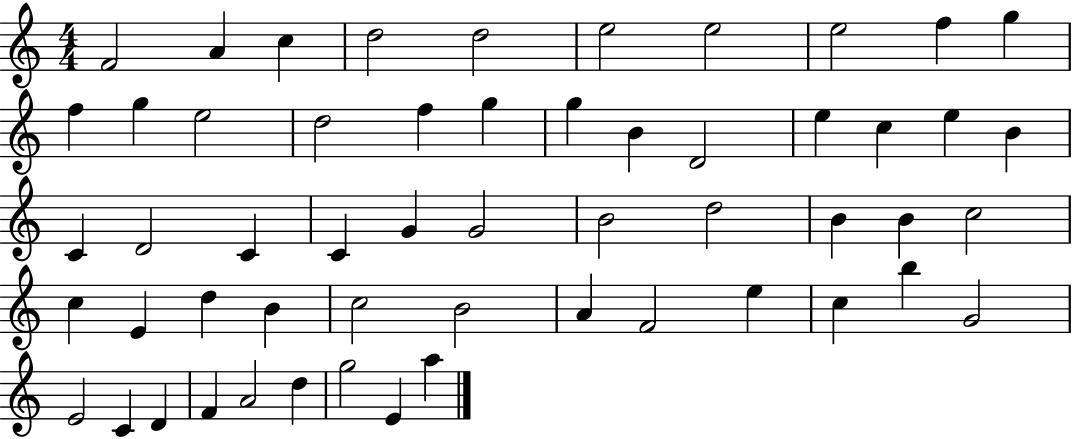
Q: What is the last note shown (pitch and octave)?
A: A5